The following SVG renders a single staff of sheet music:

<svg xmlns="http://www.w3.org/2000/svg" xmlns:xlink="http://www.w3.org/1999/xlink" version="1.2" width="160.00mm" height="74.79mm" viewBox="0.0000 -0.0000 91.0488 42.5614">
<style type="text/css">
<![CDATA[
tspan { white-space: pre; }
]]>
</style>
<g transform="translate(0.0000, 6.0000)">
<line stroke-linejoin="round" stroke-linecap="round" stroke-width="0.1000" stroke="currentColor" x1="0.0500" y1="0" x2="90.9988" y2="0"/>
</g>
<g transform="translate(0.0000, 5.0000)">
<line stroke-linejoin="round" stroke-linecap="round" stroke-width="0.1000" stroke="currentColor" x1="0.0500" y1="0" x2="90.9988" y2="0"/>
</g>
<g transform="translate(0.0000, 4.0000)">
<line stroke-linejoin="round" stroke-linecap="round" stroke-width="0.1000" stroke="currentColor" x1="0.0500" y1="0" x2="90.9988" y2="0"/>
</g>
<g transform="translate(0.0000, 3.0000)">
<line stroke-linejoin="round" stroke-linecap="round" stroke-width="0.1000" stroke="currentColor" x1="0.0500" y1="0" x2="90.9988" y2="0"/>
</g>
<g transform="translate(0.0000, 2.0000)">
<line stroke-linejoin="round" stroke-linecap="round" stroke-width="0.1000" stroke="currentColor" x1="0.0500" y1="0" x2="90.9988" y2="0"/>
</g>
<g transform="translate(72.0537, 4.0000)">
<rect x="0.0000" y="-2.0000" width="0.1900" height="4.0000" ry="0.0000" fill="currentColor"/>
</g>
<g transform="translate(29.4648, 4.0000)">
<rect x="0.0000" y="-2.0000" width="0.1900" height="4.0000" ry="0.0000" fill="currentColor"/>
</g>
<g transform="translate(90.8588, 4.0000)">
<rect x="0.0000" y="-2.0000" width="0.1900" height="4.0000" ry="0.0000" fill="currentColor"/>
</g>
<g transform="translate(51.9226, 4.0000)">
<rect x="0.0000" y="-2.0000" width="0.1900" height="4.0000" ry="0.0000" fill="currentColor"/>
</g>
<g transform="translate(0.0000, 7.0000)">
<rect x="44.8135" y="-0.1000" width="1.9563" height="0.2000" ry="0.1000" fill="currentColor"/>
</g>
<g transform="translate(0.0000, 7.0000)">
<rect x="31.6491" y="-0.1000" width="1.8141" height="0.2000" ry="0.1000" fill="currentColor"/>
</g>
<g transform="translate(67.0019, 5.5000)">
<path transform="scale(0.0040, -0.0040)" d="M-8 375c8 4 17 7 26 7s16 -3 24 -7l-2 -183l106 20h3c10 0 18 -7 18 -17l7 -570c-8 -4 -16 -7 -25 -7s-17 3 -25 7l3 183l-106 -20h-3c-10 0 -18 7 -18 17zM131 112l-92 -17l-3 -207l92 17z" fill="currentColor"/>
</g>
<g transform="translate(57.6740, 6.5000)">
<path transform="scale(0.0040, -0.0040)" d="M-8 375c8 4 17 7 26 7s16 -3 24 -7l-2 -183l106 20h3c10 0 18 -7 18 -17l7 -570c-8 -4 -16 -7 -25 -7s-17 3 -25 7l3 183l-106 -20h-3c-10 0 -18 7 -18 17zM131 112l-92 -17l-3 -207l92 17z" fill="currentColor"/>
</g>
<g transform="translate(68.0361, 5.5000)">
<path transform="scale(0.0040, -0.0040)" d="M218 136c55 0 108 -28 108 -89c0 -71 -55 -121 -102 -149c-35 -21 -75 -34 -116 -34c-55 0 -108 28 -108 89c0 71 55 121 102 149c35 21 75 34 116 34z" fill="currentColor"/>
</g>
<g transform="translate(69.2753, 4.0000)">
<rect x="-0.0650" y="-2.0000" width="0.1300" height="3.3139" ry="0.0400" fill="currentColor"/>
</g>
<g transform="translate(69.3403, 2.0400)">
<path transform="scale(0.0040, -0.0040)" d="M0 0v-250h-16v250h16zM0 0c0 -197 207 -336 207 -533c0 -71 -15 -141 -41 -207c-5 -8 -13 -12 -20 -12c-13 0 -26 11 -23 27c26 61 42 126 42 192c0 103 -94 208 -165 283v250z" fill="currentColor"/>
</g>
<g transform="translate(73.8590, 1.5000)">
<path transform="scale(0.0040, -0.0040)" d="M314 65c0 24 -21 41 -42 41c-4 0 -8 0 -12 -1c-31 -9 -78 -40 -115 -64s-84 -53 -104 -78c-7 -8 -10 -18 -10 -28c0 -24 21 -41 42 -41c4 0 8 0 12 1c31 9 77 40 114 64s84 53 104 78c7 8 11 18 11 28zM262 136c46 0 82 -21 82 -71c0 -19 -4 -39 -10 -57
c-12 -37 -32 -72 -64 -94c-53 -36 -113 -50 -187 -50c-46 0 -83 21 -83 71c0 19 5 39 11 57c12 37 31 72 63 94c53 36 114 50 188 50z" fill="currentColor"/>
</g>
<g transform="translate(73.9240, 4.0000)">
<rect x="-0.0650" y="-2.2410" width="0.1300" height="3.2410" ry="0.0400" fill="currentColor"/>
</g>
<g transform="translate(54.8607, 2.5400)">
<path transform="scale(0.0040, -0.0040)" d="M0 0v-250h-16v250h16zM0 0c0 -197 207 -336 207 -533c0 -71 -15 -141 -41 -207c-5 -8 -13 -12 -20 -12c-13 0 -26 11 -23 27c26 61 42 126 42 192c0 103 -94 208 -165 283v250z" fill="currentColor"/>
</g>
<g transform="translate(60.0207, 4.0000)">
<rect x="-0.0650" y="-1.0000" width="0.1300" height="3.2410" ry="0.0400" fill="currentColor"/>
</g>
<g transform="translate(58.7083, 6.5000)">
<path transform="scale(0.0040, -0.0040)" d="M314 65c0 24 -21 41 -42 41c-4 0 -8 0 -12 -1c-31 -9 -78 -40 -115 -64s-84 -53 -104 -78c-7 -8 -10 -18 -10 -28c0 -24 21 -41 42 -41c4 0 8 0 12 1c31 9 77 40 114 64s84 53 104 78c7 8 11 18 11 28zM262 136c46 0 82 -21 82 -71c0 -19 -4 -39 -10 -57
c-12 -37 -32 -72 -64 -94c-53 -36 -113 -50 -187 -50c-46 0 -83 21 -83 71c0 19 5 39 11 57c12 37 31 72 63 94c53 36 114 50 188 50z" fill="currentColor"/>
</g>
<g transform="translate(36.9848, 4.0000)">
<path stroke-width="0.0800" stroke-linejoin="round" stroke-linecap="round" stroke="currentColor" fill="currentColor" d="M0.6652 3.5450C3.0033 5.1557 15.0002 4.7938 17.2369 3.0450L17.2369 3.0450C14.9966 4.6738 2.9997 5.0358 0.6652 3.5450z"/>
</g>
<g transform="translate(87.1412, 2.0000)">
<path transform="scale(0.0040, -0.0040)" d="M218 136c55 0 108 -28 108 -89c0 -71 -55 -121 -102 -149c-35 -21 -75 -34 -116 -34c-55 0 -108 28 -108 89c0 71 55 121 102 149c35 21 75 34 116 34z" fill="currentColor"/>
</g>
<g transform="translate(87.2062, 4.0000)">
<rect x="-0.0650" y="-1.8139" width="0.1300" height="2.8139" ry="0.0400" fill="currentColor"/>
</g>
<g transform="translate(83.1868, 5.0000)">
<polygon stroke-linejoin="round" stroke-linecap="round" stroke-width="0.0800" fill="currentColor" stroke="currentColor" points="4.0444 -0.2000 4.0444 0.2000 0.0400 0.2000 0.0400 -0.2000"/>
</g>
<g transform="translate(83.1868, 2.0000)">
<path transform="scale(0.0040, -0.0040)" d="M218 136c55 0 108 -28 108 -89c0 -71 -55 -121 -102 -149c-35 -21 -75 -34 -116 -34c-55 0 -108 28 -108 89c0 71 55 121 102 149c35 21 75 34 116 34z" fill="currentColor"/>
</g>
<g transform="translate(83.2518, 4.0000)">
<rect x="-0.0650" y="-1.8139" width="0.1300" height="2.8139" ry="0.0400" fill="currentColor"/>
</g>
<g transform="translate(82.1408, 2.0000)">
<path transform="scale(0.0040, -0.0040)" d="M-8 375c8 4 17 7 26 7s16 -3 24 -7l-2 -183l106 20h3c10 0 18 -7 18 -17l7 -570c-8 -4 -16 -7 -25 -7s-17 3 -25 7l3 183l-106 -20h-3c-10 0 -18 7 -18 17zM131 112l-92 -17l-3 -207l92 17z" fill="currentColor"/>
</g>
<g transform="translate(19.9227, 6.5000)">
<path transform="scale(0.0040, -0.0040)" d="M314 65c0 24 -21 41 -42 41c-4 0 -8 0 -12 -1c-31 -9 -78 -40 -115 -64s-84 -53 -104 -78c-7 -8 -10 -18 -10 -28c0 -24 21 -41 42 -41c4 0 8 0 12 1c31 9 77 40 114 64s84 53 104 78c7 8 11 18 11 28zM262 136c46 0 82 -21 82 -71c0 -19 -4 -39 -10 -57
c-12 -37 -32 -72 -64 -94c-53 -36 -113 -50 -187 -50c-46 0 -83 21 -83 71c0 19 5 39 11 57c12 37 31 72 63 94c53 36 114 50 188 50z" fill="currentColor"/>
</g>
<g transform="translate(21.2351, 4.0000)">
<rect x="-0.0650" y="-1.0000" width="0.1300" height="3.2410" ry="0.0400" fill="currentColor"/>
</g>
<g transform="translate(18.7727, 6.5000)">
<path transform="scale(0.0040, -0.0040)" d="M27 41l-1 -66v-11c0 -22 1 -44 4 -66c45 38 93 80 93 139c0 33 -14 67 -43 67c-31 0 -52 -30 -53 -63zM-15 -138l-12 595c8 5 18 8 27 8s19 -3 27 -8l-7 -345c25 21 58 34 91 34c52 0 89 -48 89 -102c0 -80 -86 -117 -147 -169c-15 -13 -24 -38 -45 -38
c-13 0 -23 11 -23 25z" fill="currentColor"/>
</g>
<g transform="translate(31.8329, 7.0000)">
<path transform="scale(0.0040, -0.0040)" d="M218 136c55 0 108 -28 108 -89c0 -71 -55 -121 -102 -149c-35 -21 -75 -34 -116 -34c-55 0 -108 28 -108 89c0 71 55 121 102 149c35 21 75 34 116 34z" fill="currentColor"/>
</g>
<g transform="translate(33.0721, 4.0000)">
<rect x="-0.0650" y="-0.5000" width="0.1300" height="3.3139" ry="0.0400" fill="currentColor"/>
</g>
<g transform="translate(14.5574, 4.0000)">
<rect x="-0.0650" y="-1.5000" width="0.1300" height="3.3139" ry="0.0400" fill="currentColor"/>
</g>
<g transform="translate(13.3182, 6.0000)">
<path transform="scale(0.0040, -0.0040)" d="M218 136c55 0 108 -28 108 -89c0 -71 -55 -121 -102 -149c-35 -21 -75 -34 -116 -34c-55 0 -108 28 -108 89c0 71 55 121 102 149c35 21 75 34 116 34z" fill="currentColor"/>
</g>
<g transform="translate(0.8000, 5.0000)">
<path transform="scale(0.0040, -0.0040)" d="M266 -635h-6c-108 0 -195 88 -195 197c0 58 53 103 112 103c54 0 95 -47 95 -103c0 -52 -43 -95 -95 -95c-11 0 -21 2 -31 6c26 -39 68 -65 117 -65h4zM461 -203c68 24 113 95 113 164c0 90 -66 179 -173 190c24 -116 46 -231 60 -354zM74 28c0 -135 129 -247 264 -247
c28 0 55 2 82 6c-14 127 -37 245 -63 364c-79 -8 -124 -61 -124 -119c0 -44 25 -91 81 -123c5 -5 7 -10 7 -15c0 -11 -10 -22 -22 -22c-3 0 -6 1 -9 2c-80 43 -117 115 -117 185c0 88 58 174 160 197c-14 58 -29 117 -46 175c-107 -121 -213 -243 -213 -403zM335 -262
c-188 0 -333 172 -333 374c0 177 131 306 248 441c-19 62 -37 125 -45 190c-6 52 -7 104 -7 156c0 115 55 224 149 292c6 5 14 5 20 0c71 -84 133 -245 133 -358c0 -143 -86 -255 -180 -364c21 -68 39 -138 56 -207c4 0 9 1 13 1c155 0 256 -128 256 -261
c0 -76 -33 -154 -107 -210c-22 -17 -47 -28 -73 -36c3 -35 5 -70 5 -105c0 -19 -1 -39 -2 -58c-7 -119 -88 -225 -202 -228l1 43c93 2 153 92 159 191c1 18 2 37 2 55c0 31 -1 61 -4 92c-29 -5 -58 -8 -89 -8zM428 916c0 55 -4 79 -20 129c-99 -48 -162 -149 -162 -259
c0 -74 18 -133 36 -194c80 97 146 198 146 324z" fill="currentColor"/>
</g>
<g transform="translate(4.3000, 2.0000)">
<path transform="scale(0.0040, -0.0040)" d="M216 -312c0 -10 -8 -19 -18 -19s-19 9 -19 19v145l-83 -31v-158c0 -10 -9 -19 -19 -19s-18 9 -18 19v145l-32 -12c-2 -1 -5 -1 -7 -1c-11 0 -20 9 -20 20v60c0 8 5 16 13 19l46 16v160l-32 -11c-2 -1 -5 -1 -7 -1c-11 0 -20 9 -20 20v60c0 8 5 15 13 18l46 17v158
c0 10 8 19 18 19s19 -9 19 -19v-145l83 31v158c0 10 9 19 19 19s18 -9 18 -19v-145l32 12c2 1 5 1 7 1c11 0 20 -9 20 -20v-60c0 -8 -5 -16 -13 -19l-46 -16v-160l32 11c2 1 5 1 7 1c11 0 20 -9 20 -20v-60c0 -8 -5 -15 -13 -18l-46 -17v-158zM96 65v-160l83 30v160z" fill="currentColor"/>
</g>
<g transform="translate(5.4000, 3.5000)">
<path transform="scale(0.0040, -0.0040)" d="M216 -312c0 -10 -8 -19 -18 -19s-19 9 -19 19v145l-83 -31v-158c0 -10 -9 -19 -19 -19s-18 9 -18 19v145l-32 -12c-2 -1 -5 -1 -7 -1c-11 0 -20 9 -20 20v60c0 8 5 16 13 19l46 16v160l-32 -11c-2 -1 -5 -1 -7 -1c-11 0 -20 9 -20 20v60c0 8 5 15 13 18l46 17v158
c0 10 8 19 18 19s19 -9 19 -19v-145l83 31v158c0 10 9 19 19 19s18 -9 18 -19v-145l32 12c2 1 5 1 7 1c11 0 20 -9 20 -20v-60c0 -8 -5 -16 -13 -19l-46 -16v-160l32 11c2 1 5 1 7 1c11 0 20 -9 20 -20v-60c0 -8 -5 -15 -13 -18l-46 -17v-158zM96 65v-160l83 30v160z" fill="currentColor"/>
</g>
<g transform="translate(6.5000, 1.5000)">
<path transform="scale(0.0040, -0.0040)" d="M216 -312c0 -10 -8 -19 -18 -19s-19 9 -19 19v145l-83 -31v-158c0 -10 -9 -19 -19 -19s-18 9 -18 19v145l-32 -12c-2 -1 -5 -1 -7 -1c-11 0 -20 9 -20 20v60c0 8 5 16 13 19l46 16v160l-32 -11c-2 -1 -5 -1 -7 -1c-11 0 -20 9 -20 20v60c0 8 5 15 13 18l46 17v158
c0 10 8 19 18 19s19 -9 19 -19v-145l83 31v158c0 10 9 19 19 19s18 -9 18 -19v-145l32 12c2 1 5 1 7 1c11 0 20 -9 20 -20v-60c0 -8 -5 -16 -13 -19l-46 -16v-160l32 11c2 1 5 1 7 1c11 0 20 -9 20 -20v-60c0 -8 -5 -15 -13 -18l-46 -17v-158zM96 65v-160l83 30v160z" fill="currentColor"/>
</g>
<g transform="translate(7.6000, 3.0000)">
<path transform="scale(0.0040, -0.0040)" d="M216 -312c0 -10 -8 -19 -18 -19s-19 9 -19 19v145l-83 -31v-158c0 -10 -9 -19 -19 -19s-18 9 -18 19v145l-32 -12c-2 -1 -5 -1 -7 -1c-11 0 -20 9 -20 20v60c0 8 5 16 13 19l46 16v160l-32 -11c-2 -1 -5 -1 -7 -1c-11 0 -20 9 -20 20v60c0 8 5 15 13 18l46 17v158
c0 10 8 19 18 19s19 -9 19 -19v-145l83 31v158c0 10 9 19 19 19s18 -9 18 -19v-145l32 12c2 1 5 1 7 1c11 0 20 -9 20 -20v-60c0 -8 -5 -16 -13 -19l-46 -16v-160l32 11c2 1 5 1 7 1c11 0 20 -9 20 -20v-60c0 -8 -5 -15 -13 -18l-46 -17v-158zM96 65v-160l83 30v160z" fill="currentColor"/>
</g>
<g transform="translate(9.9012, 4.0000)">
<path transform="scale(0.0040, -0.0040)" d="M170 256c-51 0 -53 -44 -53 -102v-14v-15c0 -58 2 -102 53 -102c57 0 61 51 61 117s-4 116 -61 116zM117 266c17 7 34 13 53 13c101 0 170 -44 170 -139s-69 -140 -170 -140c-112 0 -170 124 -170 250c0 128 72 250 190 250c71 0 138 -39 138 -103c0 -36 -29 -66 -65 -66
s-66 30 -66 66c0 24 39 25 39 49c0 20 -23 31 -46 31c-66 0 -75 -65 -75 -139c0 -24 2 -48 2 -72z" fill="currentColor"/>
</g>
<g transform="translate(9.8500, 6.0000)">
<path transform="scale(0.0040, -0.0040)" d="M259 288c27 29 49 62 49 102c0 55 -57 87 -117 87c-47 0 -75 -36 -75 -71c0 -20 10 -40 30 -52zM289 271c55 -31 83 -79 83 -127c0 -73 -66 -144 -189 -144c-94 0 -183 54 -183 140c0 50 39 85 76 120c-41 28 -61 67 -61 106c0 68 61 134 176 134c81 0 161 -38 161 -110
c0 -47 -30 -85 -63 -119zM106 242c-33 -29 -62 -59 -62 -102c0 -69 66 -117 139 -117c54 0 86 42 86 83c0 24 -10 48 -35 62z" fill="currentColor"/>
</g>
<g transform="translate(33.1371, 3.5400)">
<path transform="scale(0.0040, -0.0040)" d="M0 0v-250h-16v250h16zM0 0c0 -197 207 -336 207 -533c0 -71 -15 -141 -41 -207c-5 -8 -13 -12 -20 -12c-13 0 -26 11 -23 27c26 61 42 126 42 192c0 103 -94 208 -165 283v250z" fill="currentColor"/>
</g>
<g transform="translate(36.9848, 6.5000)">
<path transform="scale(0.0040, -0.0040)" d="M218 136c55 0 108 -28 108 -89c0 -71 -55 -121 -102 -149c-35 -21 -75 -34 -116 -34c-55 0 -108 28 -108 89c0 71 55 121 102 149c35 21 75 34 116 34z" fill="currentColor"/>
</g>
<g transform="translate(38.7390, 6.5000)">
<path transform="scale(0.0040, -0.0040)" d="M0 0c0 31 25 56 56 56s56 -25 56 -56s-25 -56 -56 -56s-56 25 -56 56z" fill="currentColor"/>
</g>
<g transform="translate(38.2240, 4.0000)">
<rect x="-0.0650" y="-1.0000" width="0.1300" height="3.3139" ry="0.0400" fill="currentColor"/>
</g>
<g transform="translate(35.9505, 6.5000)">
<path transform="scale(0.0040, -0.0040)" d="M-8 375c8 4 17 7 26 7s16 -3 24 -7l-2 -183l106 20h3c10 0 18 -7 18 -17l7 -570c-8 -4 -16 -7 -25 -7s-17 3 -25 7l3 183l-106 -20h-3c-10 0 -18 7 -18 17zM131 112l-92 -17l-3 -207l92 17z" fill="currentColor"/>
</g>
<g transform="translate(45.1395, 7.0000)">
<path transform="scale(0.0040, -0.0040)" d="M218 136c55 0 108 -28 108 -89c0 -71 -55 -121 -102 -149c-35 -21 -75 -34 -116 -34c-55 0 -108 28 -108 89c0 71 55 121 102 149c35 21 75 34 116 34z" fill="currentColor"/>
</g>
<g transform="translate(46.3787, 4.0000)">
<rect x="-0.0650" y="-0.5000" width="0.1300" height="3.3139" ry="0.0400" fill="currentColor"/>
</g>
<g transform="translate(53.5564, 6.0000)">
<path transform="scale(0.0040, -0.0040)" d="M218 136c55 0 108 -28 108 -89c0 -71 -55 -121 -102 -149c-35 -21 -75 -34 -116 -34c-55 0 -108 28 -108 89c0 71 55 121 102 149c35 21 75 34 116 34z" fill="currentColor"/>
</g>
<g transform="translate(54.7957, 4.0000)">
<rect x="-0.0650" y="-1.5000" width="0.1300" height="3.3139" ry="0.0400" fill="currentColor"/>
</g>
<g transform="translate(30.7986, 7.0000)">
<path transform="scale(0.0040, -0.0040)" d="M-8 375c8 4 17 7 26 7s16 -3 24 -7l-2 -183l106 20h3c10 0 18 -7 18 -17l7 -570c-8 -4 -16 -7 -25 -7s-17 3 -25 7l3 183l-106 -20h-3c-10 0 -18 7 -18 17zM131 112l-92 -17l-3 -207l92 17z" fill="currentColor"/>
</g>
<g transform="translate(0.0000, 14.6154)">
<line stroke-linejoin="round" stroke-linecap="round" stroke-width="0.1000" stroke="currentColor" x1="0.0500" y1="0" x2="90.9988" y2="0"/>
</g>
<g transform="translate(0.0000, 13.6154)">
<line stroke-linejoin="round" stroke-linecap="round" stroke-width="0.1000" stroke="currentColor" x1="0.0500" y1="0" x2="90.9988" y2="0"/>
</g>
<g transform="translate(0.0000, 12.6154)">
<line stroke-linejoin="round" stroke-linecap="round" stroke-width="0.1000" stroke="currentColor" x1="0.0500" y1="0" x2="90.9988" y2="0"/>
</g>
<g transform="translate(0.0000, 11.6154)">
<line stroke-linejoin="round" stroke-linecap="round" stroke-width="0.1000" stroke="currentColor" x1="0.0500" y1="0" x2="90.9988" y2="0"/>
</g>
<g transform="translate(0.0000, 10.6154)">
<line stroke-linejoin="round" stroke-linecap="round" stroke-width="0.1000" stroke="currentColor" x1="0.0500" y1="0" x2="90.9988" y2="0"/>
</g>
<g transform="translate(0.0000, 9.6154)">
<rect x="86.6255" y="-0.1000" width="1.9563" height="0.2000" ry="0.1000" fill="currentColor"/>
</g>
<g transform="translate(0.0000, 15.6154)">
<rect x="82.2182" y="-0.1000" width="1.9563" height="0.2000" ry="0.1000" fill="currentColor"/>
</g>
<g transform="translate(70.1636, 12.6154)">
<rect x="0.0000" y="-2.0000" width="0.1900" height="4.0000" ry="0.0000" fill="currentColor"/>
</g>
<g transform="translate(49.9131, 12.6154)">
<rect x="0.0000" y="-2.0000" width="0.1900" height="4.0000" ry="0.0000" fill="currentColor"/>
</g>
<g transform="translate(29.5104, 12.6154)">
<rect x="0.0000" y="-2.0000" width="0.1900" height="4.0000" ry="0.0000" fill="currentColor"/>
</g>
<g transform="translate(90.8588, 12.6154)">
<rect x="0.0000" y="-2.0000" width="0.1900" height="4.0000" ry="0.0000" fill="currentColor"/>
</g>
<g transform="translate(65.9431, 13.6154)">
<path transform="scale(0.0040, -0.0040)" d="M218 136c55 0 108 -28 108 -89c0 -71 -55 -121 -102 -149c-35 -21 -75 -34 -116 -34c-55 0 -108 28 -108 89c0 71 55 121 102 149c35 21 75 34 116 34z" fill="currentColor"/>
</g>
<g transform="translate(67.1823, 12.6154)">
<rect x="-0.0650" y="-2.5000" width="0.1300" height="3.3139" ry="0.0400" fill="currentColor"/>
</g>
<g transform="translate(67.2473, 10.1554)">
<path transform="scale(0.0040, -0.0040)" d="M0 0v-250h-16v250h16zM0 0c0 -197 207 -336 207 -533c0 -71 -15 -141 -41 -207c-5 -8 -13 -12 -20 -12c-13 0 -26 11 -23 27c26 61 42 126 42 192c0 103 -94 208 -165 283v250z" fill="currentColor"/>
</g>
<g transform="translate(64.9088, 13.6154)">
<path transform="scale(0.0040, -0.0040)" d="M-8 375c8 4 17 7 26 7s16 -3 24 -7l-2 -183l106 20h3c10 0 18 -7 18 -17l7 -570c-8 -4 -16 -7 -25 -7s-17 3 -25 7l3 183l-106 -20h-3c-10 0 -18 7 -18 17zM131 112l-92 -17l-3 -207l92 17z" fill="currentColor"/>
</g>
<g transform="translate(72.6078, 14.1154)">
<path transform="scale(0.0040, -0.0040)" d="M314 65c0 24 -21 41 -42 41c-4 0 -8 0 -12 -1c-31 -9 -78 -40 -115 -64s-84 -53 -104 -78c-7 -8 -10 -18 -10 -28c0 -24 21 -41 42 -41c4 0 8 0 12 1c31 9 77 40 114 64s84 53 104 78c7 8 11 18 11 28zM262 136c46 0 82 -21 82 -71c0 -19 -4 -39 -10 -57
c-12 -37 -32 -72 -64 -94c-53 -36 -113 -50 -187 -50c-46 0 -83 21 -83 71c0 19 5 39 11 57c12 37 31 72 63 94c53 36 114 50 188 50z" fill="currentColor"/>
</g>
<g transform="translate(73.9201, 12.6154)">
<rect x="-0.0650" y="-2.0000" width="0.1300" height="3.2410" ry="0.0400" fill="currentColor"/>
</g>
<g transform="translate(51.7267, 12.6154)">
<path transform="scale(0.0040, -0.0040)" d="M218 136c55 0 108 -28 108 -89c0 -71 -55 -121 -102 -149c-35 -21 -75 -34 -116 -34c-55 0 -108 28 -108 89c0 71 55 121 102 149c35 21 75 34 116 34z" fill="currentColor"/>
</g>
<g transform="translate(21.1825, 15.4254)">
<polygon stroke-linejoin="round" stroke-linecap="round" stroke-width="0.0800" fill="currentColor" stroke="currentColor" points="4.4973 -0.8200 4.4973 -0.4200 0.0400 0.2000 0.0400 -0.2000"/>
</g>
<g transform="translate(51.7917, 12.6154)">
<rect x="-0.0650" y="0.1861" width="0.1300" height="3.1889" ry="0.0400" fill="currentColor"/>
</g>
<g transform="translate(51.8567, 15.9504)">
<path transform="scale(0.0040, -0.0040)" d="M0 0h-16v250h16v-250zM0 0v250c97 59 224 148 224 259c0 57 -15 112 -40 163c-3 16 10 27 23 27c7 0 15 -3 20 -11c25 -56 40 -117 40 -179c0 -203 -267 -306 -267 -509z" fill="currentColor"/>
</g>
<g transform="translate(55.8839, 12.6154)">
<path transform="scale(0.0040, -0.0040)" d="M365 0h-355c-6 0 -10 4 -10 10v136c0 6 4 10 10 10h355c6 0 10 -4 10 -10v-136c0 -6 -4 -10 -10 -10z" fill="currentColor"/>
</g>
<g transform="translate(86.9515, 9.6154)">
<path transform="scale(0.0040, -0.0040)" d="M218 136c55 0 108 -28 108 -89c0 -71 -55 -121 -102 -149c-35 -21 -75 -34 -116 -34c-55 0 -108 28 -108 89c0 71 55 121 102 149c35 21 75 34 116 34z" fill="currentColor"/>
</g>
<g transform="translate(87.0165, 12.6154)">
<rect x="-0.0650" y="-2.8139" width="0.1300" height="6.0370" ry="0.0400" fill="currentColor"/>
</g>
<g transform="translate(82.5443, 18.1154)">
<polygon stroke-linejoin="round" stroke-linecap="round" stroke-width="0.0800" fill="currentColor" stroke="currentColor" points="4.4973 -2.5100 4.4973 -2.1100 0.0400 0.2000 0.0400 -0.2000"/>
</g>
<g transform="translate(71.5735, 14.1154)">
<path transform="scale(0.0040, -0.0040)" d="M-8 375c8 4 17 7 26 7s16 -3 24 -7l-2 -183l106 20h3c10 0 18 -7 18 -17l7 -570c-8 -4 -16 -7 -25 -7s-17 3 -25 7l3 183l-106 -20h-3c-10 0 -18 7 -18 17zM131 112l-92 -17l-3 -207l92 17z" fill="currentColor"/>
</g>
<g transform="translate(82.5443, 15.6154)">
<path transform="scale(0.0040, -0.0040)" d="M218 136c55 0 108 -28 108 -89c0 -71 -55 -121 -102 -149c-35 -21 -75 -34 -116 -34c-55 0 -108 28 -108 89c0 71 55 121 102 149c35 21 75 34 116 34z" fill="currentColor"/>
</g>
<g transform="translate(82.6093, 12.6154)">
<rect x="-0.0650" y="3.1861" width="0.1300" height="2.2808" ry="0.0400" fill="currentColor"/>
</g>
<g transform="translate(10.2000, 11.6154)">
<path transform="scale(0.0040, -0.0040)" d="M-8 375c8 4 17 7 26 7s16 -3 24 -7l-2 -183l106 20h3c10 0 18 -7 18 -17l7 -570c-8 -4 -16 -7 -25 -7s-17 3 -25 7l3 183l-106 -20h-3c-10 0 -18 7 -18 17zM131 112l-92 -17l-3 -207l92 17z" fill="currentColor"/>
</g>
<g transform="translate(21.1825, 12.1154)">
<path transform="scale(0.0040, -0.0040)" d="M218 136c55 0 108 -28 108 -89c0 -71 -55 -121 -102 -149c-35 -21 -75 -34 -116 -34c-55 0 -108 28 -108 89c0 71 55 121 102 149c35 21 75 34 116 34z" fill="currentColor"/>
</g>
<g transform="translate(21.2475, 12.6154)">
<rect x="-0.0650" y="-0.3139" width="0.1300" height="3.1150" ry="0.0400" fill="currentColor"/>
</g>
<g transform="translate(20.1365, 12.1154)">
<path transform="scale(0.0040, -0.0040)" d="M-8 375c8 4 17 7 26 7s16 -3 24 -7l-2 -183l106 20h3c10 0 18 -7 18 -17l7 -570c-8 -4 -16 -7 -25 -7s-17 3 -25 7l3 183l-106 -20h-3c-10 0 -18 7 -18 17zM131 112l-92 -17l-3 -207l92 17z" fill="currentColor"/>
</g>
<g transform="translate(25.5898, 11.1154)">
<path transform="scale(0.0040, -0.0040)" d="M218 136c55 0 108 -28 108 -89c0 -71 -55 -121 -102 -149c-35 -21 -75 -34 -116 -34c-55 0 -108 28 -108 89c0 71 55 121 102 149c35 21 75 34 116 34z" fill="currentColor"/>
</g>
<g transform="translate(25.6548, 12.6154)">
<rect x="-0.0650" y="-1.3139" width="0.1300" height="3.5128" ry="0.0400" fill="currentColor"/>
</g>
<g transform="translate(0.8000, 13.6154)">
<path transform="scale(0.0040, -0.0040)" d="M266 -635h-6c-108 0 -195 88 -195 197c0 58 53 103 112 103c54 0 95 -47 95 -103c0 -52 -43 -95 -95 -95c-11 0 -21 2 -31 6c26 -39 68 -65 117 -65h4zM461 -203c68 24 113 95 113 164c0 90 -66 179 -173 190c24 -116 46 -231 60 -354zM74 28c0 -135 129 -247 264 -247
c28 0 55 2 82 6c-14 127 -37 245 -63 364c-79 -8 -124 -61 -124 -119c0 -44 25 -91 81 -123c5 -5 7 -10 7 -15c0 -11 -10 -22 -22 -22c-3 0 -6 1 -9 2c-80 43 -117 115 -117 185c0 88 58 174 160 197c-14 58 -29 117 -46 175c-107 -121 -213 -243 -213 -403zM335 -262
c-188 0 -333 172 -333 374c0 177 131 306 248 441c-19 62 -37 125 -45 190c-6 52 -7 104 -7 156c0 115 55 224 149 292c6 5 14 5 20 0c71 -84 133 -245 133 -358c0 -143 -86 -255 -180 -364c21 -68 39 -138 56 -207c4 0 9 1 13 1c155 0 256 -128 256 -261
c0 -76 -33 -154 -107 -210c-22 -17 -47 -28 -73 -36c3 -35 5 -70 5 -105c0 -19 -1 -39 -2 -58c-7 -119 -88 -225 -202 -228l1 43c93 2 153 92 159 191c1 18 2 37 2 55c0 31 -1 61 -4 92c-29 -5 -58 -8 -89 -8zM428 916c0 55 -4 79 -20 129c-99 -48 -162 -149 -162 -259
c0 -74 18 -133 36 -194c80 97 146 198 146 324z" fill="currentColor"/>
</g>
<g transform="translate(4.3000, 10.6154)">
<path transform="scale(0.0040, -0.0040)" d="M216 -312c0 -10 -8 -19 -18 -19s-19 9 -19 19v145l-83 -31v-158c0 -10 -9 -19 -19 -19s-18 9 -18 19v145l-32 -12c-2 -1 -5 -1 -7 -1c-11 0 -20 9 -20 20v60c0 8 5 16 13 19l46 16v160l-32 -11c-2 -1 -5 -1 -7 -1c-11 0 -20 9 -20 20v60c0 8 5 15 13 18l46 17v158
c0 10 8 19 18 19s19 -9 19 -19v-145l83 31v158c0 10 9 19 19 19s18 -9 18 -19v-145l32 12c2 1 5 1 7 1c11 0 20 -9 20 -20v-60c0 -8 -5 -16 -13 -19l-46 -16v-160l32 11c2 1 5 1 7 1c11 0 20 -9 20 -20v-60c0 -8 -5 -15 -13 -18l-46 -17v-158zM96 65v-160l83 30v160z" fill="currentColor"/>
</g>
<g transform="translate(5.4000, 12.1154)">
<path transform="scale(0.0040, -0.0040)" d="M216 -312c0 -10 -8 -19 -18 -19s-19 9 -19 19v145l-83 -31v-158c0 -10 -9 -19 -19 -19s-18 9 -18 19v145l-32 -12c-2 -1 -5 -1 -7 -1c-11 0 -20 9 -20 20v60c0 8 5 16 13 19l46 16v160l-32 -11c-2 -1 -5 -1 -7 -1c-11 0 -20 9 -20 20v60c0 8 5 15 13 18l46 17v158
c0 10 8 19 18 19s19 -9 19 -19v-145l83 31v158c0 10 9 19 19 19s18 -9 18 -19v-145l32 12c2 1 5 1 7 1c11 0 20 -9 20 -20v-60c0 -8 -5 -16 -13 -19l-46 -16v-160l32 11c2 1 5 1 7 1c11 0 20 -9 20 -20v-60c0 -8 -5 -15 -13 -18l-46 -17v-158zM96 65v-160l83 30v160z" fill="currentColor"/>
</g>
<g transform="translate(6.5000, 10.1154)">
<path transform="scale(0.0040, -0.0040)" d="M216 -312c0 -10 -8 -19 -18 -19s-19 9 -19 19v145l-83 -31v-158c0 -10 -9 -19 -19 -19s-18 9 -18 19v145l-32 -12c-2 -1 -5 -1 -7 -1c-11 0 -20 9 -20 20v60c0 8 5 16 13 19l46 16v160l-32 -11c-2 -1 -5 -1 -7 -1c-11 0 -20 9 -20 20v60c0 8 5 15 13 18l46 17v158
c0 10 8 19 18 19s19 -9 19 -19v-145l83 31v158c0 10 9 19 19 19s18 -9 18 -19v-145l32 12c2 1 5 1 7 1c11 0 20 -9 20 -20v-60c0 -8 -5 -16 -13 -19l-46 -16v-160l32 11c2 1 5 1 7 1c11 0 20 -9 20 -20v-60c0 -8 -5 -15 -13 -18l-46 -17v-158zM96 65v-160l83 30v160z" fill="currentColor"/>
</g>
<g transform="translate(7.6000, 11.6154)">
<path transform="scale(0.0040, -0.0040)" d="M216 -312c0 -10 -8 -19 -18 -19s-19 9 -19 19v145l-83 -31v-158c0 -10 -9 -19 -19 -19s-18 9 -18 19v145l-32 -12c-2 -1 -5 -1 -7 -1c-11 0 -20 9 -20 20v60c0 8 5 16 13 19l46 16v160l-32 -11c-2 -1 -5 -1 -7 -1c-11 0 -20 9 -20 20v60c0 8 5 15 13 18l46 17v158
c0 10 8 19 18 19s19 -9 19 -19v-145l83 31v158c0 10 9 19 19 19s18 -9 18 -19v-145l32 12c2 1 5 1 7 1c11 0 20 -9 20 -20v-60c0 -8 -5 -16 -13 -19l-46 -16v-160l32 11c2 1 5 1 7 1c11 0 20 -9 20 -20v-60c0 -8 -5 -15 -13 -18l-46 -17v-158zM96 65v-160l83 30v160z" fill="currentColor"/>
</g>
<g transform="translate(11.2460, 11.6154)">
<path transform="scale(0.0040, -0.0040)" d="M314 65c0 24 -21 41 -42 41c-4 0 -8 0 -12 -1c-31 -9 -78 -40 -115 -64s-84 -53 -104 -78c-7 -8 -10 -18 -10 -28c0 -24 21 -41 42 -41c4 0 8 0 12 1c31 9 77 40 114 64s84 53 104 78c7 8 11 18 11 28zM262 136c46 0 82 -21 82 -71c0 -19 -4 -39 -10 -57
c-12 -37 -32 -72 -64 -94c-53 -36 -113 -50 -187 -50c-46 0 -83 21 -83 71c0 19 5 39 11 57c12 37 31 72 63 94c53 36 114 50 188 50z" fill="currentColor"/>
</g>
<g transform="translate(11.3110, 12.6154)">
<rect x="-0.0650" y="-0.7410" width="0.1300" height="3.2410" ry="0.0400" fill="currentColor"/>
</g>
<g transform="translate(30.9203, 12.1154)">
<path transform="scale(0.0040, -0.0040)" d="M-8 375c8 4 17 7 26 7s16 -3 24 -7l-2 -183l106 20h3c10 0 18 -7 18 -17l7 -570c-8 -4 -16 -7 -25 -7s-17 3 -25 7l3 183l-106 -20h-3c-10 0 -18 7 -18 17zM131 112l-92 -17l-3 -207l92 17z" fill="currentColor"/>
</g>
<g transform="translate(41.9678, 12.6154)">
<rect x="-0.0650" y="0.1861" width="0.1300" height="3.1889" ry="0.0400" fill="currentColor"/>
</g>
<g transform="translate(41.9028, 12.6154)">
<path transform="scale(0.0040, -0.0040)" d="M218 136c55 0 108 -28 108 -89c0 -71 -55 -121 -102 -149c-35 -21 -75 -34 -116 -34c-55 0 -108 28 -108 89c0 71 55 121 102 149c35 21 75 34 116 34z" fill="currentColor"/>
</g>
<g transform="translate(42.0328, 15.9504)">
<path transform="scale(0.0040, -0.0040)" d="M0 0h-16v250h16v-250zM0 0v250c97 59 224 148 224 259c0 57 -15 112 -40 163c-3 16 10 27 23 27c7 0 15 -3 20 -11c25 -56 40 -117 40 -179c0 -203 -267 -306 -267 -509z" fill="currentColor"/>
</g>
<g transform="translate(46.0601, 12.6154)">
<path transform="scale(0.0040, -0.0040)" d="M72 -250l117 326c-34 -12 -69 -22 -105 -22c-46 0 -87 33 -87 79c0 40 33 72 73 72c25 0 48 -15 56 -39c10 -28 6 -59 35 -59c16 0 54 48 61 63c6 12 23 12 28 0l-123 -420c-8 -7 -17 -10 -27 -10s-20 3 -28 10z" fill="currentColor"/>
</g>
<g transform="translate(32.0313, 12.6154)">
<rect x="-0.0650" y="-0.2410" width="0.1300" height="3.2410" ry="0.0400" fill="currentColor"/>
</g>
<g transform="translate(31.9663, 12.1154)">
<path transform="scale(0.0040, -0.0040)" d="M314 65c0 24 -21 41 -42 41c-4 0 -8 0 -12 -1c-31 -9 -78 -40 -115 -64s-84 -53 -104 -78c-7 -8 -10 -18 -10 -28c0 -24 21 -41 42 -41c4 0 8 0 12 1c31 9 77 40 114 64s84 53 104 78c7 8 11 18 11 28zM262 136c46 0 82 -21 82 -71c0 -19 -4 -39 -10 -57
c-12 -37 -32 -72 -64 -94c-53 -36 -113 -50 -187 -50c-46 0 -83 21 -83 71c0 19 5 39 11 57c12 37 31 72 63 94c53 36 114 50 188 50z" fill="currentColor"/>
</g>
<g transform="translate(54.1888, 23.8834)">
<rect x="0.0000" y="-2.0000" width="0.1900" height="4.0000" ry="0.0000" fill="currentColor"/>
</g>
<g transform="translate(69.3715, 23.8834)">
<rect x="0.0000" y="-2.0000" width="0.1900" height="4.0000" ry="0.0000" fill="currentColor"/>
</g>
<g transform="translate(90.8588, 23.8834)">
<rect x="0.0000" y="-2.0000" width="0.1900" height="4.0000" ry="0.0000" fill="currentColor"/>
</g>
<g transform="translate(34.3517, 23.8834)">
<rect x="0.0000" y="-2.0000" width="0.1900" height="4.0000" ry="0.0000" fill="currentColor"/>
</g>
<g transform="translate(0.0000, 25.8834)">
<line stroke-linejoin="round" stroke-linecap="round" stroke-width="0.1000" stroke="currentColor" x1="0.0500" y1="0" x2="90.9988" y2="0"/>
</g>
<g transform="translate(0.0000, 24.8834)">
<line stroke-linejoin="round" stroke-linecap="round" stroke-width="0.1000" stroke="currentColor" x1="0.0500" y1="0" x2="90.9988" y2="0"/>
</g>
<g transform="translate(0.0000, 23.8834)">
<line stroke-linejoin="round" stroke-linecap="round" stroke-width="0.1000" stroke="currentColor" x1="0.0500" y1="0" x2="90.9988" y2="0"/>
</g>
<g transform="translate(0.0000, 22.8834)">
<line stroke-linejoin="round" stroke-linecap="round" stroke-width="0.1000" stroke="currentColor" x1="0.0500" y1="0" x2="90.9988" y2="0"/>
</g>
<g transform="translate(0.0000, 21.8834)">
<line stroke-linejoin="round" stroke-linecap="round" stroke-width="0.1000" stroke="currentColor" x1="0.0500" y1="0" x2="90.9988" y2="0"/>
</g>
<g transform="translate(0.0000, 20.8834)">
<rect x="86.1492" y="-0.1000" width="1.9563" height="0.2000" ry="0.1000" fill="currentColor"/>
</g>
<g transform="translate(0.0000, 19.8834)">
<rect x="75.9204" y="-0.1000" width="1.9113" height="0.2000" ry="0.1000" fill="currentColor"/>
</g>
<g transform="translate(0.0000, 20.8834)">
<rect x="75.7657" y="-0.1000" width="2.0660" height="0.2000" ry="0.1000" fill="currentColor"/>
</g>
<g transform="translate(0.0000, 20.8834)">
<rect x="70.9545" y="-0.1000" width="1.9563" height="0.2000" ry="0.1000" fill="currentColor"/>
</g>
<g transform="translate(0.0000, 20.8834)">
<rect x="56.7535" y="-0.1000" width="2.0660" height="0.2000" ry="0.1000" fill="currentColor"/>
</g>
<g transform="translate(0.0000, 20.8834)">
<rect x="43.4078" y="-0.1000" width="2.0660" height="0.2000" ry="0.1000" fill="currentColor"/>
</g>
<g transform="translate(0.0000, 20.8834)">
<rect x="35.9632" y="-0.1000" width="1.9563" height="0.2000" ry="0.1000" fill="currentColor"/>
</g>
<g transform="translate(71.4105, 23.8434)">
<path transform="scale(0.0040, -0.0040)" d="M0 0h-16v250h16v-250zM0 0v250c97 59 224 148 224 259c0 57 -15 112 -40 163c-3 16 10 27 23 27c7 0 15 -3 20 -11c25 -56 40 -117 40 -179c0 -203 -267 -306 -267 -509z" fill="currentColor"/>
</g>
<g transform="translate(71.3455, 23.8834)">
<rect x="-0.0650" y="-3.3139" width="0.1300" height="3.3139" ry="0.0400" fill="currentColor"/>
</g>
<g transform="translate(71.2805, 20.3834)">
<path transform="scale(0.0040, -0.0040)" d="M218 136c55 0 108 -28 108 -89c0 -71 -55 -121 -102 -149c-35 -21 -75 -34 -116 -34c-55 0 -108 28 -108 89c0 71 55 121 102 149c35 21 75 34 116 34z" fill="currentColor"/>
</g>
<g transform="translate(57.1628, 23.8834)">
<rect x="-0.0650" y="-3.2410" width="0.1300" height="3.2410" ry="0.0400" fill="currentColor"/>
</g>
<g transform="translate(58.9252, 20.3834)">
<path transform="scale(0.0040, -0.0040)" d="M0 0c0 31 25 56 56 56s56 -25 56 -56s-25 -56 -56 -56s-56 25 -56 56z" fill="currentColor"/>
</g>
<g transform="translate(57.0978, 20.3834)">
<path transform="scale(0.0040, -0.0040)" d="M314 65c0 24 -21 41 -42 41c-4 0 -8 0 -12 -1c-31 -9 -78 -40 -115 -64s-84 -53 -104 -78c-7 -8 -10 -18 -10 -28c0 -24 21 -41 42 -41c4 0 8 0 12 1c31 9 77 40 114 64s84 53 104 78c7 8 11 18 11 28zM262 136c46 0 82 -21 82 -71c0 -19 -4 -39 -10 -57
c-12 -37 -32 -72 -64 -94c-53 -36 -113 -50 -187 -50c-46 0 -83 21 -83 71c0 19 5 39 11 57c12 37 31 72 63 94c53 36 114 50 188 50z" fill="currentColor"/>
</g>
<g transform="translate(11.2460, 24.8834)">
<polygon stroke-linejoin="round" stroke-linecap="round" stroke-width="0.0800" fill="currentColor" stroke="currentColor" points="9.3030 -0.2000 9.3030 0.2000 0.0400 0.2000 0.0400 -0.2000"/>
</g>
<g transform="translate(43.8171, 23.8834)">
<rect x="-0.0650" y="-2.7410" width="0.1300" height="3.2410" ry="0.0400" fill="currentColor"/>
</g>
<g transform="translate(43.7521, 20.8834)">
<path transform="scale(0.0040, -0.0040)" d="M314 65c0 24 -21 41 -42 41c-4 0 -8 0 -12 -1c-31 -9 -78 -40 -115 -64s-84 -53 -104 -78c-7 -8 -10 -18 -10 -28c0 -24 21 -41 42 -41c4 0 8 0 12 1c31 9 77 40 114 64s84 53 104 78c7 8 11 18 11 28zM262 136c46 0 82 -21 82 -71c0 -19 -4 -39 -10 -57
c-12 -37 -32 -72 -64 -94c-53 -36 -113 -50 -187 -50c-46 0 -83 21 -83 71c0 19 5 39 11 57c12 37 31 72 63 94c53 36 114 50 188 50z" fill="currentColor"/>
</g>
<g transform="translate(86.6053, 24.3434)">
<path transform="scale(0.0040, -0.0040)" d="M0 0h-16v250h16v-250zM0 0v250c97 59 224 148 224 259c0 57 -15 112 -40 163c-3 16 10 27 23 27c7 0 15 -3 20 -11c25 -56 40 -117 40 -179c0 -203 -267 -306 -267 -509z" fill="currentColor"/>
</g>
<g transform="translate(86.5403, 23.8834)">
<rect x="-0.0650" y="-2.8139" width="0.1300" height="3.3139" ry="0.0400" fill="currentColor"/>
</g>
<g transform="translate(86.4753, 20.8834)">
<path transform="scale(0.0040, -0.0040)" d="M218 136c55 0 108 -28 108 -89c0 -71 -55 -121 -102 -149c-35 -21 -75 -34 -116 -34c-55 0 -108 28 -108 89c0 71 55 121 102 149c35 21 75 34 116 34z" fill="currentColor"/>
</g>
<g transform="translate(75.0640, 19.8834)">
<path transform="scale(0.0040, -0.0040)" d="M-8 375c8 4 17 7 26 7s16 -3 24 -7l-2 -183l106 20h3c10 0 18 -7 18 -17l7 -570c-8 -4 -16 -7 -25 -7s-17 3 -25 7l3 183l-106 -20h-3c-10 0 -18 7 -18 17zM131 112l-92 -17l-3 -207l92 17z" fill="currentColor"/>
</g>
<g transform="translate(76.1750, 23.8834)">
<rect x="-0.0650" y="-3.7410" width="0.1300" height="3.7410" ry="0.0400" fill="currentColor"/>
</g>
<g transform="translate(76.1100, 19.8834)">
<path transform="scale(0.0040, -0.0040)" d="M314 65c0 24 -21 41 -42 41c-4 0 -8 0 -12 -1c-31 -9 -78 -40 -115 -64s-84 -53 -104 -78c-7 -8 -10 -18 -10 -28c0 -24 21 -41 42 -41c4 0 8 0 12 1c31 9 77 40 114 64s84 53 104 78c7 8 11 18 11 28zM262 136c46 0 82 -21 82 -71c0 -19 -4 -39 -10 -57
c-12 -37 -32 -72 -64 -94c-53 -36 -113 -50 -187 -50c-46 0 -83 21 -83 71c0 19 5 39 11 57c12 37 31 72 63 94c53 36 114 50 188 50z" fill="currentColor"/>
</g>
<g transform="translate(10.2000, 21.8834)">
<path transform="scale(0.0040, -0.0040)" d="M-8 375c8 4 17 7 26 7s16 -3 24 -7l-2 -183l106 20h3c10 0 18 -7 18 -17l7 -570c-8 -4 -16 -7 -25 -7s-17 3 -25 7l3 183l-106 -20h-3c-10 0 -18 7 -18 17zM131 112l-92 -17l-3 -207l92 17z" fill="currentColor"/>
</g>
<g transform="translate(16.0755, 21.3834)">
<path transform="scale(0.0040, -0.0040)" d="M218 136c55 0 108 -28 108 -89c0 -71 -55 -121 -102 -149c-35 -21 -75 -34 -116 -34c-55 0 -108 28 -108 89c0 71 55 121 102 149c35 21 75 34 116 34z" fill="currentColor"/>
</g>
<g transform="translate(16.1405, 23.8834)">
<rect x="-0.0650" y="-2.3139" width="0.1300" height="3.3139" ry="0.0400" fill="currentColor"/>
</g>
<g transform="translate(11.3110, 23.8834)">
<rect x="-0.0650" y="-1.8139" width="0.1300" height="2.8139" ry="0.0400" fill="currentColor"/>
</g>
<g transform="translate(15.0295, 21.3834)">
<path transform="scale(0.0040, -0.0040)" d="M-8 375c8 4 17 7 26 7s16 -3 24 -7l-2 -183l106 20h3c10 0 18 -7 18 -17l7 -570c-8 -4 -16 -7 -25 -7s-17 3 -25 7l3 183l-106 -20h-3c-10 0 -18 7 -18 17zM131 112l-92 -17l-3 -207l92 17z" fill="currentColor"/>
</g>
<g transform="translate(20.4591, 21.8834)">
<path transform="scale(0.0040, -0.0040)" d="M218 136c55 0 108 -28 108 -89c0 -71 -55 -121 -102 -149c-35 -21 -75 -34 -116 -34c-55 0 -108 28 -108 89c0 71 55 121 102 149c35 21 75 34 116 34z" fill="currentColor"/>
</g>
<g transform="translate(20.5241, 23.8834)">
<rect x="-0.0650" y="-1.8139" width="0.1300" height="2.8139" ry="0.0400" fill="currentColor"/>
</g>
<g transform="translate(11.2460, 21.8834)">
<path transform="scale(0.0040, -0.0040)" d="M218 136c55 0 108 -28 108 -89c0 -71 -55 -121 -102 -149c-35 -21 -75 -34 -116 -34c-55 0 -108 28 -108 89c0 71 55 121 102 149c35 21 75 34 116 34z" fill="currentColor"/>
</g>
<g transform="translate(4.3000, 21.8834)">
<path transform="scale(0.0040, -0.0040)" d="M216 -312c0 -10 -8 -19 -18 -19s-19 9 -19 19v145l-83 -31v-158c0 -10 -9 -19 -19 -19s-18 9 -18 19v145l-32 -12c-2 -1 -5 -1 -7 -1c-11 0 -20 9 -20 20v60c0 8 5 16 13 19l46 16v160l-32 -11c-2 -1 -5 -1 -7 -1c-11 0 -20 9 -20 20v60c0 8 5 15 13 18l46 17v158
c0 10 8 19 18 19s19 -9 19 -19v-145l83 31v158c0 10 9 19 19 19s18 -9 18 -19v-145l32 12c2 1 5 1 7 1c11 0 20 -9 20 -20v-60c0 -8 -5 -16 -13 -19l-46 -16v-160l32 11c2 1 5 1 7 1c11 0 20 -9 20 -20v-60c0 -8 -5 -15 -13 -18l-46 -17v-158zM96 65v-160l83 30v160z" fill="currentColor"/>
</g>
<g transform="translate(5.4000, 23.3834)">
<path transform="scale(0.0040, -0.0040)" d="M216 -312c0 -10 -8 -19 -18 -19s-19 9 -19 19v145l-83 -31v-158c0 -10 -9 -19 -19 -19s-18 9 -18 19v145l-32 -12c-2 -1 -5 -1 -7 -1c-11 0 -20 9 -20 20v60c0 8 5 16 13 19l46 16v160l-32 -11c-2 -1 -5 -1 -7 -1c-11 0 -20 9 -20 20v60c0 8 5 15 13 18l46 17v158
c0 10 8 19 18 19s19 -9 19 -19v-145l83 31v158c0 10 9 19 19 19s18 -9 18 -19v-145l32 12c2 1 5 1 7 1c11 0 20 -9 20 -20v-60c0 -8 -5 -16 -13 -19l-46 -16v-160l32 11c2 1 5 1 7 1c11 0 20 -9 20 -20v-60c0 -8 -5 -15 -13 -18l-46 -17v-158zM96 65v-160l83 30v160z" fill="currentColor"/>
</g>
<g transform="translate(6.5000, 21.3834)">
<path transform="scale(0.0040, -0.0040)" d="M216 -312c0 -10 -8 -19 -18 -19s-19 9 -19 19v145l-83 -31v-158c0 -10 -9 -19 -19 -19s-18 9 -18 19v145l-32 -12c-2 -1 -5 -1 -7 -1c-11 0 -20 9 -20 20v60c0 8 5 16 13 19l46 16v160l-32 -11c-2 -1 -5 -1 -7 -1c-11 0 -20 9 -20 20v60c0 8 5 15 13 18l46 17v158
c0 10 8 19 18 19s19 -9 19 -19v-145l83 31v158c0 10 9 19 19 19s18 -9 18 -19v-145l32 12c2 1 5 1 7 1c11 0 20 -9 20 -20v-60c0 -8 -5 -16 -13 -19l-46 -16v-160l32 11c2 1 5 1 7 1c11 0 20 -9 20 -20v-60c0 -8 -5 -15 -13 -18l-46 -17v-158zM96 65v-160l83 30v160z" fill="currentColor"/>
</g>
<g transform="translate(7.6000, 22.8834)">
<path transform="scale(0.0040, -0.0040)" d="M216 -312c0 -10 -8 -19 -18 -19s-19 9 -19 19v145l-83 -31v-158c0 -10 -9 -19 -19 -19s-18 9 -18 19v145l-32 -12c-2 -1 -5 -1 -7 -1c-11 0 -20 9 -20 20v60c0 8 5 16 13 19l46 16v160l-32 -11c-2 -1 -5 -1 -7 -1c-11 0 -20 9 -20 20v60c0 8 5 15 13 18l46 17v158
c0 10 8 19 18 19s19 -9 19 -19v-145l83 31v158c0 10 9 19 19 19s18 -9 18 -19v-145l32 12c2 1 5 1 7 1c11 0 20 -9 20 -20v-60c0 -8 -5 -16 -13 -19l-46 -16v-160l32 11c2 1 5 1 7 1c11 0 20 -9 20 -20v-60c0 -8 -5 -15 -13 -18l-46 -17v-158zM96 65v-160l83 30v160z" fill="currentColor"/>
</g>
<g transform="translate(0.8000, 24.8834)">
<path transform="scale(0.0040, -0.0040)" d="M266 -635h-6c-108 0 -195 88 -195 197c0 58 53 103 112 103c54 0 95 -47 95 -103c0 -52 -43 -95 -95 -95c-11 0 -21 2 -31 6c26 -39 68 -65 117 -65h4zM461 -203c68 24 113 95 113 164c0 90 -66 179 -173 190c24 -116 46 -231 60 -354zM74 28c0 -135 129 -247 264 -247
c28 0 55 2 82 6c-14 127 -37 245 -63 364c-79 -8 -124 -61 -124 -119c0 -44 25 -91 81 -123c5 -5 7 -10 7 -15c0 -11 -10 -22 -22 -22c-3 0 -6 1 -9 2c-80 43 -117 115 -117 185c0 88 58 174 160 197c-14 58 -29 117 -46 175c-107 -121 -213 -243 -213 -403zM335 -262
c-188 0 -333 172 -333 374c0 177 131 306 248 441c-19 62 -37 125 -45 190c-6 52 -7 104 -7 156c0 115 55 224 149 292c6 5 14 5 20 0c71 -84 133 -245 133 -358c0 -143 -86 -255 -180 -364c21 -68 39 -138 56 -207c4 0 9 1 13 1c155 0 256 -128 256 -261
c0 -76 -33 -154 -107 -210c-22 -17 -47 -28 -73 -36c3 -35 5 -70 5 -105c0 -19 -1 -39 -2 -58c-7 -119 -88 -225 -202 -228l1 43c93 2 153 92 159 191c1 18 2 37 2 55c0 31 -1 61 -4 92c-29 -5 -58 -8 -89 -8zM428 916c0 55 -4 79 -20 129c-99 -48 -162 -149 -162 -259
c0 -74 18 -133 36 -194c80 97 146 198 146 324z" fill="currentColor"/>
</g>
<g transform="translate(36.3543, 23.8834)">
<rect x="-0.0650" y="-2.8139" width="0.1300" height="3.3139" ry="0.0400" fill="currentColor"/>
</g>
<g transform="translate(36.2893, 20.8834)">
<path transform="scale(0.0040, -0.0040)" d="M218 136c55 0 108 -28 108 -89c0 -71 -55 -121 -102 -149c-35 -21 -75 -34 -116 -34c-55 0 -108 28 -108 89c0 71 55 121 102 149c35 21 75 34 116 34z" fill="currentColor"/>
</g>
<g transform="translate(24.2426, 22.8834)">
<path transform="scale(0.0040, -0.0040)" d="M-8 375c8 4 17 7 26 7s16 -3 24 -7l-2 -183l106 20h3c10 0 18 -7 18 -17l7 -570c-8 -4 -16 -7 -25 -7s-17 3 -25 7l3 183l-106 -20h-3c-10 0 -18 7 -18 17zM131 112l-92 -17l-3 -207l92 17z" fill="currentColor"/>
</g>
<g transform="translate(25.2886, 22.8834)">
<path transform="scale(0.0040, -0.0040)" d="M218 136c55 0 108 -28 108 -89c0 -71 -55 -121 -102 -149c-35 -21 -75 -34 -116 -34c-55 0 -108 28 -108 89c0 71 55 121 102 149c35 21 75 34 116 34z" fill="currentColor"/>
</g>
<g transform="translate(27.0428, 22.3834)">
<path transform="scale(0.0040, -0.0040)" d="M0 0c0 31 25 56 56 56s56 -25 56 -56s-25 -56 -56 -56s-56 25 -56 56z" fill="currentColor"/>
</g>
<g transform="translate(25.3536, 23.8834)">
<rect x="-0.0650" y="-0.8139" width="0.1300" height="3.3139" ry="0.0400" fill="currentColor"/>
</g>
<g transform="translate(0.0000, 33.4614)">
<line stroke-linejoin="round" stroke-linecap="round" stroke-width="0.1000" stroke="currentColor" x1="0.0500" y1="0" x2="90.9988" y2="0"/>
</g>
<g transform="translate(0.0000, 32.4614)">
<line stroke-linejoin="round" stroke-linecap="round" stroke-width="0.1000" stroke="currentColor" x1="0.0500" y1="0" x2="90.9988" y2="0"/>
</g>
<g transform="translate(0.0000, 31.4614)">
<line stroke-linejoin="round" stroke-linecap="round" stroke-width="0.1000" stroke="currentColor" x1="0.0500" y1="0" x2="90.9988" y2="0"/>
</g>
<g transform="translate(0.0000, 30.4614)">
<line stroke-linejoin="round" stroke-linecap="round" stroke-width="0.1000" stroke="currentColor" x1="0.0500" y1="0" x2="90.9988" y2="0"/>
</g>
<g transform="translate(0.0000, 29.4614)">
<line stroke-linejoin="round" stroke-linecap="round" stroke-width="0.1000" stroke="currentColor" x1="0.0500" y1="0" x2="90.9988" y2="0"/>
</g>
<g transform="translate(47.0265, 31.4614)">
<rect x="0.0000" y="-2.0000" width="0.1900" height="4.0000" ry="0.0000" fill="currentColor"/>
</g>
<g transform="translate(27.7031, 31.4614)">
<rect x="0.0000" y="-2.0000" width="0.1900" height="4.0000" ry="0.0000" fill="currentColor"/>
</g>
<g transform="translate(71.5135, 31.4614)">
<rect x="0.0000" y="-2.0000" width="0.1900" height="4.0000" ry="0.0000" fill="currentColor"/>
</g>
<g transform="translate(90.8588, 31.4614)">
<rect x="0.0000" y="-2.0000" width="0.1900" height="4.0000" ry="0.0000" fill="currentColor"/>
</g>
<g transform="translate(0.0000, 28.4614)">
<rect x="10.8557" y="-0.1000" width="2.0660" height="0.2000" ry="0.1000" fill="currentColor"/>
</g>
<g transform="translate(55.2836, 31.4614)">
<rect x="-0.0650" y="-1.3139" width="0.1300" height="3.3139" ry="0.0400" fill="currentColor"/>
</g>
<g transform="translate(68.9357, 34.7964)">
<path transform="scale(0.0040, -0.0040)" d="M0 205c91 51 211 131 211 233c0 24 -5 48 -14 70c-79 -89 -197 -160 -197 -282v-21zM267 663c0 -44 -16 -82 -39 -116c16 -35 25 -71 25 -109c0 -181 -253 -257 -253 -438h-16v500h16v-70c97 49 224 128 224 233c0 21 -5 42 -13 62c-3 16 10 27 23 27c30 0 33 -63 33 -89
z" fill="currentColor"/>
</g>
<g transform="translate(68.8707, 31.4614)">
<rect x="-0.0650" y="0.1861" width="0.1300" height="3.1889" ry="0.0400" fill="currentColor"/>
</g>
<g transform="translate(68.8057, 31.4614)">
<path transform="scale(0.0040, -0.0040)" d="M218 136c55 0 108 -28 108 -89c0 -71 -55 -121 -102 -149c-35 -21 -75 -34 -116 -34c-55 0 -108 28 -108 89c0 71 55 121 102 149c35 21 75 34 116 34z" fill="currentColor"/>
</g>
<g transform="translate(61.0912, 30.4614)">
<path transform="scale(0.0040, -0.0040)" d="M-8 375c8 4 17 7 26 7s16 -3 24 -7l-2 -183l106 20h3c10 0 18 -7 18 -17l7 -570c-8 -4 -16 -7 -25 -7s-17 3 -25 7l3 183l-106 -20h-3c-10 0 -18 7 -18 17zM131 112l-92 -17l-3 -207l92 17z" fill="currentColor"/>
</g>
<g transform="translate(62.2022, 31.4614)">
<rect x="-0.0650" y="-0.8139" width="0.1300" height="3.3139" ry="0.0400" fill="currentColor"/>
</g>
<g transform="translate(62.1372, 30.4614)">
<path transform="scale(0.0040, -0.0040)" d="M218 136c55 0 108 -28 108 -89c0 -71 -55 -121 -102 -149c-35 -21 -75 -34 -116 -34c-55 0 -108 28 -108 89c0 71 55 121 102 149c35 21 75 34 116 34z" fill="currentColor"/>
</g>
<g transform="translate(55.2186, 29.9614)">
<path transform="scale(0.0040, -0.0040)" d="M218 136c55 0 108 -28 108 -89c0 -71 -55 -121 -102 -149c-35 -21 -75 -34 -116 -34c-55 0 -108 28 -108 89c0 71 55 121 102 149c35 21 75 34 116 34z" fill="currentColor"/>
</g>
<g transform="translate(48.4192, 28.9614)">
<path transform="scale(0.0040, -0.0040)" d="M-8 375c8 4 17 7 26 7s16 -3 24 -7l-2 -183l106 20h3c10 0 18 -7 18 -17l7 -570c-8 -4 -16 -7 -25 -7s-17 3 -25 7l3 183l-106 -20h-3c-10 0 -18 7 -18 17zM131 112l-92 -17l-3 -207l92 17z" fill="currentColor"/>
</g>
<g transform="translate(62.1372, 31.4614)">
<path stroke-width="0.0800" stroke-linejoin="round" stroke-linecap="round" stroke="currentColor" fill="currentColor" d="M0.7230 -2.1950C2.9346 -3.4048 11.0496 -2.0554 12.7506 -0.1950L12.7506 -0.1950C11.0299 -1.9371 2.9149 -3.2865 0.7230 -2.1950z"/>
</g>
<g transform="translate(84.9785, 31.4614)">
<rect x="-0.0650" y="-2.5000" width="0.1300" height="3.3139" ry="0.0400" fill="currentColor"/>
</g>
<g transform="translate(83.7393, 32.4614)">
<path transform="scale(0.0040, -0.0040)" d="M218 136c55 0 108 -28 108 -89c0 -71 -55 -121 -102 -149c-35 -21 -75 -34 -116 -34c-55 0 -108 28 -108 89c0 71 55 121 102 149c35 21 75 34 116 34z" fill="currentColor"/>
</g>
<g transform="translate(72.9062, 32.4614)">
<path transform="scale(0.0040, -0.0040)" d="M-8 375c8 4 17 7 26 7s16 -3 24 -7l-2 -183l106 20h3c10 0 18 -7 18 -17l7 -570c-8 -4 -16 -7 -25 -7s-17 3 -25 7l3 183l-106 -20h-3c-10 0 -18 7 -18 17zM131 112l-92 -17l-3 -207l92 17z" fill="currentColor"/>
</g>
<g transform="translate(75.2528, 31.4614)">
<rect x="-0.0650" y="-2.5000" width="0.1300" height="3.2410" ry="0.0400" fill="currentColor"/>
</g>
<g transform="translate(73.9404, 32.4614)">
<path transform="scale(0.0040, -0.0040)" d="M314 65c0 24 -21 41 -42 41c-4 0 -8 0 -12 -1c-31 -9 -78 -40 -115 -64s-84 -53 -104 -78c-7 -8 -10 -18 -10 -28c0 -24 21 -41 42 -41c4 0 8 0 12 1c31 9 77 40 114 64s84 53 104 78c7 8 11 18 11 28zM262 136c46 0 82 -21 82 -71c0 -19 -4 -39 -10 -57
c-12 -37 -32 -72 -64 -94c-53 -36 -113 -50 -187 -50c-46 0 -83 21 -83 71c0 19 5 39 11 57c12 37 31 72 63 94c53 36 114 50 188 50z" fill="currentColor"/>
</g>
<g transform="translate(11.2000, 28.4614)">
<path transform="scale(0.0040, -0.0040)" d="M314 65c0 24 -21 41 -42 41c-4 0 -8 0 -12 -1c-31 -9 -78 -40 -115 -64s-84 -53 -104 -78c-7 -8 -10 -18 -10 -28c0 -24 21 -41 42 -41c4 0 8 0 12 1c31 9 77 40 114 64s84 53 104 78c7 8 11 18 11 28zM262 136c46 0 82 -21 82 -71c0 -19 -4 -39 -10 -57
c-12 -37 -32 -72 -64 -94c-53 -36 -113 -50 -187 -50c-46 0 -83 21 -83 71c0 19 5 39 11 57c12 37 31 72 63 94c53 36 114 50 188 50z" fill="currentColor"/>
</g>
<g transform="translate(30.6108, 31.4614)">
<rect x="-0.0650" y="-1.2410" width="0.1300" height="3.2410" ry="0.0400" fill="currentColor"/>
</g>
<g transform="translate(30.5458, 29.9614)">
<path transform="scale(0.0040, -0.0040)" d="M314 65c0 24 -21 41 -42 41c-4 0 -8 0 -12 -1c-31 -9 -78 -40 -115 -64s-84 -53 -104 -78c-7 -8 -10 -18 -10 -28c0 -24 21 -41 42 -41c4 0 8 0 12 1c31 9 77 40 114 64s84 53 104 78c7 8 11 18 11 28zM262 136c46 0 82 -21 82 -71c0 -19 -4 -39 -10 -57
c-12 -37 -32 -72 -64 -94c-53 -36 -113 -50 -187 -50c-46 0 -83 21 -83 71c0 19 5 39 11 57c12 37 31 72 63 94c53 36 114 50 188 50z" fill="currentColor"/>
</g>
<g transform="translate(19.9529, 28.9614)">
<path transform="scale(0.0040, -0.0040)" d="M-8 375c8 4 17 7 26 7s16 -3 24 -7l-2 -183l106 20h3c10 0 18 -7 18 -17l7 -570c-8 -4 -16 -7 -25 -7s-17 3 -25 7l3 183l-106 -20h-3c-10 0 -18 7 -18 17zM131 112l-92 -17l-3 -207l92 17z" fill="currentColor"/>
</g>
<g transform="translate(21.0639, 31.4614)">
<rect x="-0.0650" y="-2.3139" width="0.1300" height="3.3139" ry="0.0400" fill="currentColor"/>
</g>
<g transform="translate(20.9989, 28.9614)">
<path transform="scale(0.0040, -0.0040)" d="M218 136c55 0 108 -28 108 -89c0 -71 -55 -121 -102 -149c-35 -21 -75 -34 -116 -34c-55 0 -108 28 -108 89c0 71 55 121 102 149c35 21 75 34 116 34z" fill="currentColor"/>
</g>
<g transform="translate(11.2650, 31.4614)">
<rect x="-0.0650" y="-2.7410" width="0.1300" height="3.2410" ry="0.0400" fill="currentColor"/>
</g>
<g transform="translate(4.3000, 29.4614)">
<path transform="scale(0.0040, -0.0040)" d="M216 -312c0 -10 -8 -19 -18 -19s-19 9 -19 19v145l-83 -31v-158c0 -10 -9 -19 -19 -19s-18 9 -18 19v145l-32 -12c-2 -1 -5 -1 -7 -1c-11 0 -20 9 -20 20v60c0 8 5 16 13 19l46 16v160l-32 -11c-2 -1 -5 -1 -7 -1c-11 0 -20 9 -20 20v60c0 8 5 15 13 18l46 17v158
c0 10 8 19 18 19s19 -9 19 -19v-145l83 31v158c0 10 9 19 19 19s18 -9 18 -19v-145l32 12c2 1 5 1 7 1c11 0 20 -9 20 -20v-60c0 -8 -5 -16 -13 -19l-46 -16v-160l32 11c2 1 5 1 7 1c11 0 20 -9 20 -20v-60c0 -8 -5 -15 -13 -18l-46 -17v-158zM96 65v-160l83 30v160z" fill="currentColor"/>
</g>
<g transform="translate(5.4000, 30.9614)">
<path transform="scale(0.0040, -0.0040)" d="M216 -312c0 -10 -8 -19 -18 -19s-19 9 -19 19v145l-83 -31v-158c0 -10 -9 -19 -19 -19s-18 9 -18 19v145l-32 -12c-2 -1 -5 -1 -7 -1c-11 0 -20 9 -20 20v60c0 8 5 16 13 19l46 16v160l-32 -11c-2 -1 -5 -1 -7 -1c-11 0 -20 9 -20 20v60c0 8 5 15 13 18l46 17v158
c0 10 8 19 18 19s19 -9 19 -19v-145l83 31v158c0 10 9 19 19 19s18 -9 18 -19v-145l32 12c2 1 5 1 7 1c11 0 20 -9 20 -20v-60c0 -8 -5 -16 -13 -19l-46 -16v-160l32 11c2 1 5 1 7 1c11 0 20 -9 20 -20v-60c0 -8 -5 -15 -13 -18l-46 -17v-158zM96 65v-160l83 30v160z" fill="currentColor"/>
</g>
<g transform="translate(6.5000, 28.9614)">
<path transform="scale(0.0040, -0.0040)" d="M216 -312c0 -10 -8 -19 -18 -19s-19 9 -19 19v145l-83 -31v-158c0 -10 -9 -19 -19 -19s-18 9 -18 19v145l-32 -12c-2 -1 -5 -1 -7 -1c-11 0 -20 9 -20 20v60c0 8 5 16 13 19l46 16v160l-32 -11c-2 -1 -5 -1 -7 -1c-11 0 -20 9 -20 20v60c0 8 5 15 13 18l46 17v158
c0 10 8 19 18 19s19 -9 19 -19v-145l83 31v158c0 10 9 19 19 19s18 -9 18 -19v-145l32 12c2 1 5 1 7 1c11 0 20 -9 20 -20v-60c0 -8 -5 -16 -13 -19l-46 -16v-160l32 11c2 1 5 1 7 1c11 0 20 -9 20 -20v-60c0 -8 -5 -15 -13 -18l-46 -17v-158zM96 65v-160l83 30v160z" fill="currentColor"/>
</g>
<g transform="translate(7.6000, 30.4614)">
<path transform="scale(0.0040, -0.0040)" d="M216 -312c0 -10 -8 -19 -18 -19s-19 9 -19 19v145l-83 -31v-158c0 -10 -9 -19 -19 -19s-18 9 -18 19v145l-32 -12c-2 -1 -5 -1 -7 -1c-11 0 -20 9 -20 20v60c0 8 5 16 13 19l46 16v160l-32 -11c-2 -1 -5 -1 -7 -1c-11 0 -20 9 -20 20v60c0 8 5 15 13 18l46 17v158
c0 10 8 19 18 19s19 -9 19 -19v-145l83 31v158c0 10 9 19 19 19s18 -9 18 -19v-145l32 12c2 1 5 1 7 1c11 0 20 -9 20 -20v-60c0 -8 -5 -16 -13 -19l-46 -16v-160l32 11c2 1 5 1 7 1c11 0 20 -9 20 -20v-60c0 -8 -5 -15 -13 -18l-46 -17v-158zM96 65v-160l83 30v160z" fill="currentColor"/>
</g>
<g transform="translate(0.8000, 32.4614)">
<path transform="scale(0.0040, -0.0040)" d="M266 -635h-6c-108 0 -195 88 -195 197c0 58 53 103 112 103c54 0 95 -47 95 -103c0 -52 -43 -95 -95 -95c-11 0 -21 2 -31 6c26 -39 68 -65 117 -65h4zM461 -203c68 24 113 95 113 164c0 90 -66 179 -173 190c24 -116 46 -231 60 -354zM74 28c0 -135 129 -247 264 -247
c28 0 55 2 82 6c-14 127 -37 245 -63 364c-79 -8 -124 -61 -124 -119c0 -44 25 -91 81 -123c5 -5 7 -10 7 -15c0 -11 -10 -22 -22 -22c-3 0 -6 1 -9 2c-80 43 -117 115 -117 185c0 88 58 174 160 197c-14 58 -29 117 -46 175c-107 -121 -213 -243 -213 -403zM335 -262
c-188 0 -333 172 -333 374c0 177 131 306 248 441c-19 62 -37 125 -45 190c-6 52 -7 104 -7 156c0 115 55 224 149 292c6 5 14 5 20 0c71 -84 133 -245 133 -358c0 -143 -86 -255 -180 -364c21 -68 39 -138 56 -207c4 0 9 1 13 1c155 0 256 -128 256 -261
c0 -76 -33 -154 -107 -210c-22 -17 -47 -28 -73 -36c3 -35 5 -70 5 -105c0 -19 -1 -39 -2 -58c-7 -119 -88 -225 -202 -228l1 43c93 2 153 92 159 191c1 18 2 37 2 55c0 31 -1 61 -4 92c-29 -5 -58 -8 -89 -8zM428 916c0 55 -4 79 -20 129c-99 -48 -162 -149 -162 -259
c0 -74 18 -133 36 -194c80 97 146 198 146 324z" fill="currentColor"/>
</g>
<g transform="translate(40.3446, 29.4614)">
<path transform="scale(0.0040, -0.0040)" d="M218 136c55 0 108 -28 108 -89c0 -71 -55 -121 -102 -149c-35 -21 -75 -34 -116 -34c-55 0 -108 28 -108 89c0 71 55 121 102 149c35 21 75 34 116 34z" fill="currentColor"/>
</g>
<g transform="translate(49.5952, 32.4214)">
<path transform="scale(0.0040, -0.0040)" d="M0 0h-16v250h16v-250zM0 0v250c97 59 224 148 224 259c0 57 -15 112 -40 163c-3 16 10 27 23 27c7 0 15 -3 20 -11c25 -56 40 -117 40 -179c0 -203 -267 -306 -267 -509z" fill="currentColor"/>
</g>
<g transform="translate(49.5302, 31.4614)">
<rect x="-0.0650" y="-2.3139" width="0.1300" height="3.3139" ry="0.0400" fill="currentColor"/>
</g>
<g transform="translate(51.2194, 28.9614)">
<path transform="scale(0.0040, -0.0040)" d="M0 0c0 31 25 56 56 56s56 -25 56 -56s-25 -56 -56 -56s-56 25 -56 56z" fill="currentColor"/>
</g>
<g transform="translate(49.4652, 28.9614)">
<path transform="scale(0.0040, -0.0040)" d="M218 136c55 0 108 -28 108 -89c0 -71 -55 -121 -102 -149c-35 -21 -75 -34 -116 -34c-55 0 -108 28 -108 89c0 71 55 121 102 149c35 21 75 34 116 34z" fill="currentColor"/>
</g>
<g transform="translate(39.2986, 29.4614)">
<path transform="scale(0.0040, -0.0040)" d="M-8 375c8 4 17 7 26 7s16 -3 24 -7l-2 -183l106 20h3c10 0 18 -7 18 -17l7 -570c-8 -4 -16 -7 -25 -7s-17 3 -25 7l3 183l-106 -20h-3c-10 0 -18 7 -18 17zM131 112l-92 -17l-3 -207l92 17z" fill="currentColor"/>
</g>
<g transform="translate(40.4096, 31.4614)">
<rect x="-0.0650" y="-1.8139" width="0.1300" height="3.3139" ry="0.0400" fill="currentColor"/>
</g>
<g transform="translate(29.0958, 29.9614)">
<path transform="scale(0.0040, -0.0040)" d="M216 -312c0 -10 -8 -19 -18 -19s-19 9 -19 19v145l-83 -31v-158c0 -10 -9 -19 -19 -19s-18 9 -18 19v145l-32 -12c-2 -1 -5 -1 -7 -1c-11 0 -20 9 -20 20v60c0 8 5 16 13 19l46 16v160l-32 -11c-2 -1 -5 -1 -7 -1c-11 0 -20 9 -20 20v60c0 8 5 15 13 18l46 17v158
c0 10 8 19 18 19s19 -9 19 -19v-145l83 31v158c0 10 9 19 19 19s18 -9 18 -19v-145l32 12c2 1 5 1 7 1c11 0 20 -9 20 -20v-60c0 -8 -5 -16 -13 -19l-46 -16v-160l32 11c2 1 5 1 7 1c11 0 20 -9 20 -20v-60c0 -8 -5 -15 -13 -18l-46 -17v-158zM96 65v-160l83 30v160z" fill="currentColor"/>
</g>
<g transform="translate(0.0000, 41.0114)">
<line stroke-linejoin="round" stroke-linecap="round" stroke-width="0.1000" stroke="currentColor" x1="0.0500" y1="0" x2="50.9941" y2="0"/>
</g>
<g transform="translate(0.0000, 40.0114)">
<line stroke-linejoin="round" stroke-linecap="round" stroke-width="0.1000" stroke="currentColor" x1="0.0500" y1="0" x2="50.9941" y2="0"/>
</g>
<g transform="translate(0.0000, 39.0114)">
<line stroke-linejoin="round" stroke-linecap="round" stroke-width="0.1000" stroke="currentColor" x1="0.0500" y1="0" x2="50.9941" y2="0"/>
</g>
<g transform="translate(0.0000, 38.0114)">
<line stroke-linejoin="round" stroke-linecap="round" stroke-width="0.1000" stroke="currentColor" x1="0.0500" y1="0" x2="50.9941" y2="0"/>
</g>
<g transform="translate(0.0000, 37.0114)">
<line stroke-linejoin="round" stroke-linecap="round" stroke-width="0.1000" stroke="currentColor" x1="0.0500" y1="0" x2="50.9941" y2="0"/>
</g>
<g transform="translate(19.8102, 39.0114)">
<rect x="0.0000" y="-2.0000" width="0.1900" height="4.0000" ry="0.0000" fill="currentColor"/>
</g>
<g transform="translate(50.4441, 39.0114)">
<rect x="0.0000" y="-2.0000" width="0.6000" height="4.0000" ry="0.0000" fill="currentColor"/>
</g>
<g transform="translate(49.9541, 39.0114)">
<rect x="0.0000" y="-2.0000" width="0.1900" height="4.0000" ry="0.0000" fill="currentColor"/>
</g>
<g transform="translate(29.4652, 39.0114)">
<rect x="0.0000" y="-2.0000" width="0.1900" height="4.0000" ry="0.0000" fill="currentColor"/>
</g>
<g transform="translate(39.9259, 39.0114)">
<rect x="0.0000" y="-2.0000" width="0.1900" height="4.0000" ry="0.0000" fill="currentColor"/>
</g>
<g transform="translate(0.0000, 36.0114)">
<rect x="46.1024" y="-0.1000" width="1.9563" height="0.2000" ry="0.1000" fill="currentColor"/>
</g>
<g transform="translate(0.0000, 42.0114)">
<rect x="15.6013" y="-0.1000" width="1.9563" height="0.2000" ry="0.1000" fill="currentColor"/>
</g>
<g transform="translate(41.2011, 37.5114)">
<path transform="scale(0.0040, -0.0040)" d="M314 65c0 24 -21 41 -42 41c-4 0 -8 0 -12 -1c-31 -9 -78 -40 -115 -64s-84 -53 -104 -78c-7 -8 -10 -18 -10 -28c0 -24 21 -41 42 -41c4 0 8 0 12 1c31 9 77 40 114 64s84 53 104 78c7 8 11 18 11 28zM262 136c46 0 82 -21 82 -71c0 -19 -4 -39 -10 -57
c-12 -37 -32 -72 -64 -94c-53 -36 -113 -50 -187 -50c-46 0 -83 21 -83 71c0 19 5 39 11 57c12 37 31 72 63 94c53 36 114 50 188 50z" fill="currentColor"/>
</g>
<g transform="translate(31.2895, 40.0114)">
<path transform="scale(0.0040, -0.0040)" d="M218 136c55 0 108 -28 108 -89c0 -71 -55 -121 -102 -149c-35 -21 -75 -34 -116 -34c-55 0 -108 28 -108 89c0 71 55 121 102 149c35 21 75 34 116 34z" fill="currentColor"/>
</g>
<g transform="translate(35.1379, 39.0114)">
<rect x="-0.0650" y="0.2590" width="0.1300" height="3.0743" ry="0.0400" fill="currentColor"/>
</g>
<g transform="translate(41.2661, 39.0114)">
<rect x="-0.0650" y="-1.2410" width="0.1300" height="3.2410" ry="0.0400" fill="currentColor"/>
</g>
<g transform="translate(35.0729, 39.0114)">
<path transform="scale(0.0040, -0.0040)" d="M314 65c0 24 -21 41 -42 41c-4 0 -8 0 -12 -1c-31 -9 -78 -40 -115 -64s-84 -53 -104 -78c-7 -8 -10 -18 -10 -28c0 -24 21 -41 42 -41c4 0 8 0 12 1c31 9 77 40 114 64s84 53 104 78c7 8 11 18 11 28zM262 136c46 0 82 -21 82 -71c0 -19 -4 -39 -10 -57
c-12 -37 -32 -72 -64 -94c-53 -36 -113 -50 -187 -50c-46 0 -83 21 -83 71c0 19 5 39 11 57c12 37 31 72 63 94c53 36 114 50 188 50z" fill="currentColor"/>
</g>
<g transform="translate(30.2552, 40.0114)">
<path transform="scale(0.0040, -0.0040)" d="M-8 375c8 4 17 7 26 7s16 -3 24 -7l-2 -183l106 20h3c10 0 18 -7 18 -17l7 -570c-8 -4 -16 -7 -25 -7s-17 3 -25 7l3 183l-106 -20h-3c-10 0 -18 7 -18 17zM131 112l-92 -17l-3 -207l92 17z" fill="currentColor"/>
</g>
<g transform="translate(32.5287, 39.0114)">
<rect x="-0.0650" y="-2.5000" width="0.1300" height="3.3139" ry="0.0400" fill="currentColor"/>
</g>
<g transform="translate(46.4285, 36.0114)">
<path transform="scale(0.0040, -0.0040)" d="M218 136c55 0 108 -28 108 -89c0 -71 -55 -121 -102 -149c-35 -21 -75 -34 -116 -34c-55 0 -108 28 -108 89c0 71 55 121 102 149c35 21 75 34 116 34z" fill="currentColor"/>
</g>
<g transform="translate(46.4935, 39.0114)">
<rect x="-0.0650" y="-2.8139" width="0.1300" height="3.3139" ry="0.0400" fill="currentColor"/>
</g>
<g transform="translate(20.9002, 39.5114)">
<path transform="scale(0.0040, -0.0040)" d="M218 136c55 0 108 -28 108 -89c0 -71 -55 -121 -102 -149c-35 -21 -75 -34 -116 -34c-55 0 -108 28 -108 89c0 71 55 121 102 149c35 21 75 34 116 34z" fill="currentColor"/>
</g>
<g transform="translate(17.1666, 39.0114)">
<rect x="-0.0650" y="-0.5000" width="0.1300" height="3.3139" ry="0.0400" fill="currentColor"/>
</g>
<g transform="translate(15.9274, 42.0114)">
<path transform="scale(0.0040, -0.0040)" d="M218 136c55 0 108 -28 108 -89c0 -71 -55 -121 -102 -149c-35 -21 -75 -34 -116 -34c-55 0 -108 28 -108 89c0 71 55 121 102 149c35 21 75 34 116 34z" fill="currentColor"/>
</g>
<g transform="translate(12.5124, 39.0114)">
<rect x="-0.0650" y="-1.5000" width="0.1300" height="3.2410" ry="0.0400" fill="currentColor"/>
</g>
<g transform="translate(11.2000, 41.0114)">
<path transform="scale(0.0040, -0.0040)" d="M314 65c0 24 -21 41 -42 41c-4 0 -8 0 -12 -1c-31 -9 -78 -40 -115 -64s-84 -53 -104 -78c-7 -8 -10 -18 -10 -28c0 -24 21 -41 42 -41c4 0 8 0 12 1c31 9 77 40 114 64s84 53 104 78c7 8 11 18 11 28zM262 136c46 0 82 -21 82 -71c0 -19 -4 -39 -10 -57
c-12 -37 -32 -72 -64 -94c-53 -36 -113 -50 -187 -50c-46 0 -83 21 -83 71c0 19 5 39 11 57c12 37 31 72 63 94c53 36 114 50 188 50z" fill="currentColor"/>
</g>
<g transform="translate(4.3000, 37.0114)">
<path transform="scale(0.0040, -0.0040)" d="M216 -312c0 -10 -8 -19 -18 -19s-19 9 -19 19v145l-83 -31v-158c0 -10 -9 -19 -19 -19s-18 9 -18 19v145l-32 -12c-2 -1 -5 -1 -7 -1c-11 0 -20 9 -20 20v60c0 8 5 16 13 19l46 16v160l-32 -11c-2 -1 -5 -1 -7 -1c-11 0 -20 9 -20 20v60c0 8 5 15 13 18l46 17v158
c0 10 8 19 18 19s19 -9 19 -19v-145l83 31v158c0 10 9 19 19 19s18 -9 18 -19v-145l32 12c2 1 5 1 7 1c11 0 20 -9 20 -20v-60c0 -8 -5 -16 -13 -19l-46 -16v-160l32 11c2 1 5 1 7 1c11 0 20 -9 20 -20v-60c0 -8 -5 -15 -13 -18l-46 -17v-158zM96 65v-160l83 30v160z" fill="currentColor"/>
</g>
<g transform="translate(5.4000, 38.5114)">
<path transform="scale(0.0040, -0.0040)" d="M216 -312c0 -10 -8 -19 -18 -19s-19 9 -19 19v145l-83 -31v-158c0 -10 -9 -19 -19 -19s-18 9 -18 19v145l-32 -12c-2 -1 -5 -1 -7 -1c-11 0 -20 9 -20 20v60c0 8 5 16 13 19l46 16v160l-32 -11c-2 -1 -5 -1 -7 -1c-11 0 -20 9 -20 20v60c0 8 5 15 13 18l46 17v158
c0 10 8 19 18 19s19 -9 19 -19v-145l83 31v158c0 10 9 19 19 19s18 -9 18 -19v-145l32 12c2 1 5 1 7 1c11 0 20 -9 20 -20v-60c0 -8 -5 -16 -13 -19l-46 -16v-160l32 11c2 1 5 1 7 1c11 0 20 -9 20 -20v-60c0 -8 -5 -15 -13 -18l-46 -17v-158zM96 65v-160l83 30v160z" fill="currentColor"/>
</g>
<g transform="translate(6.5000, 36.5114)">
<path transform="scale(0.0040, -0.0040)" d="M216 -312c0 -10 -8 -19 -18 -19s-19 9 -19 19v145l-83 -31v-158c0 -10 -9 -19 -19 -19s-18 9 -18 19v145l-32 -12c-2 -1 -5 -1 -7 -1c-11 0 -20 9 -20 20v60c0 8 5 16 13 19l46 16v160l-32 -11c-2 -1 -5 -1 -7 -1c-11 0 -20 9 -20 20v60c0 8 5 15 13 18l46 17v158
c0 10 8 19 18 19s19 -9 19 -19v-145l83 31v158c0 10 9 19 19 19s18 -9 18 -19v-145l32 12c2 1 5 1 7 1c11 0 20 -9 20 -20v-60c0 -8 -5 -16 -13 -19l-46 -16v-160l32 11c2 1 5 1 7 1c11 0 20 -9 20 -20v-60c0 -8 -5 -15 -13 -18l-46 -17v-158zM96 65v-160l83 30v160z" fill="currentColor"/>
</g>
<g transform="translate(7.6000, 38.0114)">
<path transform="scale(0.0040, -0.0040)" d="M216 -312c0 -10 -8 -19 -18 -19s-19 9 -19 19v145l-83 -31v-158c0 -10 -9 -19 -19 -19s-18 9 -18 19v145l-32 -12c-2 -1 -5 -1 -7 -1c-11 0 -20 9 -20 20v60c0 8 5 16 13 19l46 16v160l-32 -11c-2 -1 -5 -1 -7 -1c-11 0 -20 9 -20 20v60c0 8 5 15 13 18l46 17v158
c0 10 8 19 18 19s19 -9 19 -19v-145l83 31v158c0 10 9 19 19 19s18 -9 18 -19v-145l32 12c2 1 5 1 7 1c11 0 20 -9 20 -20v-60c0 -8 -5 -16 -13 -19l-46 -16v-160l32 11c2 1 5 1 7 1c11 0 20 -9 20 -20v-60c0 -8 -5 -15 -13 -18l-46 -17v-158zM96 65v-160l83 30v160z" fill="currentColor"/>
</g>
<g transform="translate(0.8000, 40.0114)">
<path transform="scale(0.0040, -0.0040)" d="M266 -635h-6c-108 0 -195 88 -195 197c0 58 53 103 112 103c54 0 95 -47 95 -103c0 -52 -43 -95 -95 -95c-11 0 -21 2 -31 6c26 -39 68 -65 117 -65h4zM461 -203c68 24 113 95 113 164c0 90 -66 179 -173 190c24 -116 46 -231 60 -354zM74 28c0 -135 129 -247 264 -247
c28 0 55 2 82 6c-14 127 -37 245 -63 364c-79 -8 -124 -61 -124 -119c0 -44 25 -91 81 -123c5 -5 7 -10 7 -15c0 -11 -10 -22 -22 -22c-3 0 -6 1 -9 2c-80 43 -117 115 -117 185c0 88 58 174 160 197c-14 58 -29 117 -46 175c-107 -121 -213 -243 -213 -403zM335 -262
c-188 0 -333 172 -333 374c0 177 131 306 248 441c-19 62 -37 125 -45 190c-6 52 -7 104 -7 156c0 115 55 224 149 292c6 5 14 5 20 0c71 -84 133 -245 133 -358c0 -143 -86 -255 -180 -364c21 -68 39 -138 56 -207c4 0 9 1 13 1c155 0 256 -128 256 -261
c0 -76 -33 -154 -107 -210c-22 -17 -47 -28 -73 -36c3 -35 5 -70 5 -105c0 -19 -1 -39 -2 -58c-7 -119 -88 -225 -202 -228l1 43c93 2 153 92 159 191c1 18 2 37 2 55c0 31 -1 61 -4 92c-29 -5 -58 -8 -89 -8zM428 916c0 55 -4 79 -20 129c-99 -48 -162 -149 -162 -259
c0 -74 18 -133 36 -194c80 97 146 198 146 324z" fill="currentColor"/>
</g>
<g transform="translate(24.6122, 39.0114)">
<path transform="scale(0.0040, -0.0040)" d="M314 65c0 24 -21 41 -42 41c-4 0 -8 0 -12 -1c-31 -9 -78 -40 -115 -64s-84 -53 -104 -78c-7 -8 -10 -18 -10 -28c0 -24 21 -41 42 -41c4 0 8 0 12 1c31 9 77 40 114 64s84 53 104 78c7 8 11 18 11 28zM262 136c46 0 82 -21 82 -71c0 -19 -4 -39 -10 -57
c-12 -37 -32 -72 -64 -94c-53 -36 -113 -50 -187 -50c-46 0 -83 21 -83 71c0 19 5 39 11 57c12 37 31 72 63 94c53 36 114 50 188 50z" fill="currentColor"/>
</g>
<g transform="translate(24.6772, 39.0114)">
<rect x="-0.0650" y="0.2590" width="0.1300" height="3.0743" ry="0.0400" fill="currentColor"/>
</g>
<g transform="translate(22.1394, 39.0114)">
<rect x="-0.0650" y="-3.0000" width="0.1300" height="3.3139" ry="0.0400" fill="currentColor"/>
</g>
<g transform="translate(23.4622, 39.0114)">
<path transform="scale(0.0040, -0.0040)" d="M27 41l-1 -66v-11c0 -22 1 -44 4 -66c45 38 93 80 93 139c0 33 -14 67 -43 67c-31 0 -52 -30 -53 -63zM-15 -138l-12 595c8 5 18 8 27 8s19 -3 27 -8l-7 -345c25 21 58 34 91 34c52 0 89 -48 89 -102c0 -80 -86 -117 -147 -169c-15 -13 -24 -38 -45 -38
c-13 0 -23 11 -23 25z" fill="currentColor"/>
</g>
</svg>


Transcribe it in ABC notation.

X:1
T:
M:6/8
L:1/8
K:E
E2 _D4 | =C (=D3 =C2 | E) =D4 =F | g4 =f =f |
=d4 =c e | =c4 B z | B z4 =G | =F4 C a |
=f =g =f =d3 | a2 a4 | b6 | b =c'4 a |
a4 =g2 | ^e4 =f2 | =g3/2 e2 (=d2 B/2 | =G4) =G2 |
E4 C2 | A2 _B4 | =G2 B4 | e4 a2 |]